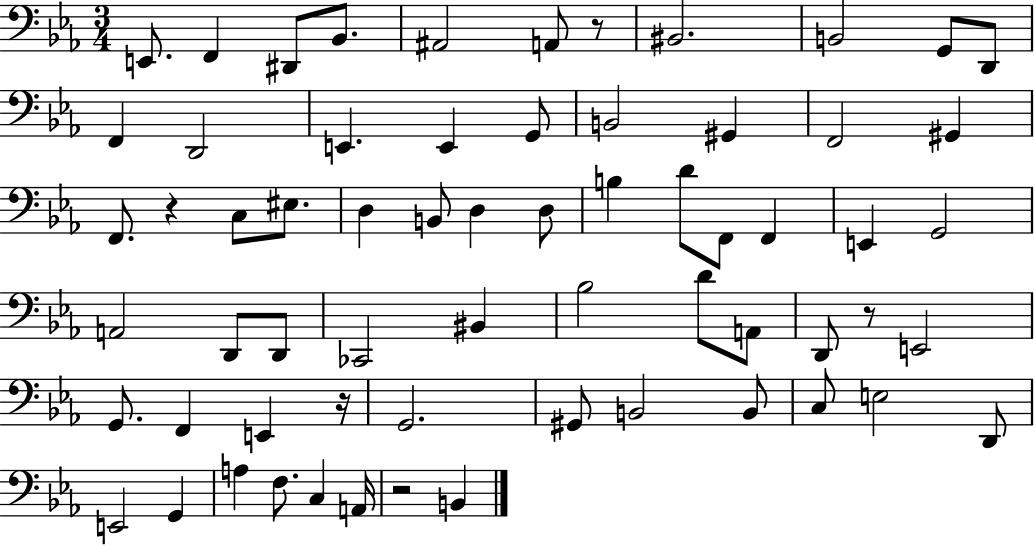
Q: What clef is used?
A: bass